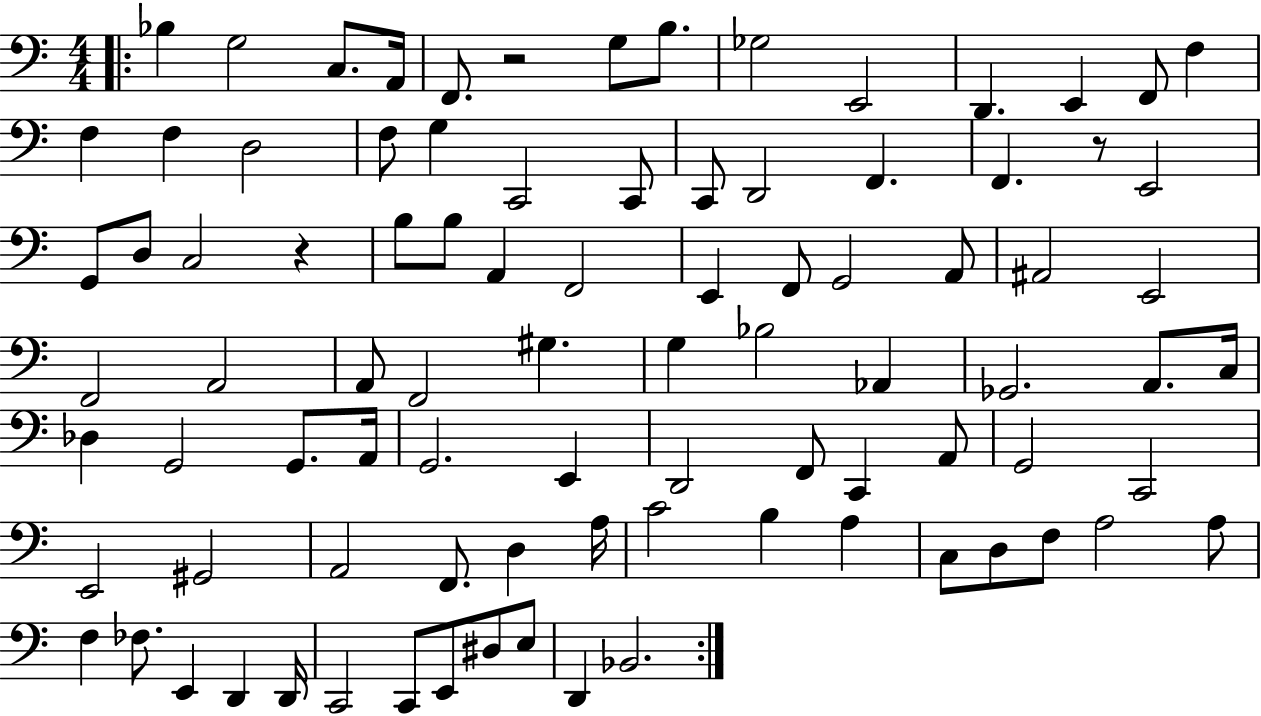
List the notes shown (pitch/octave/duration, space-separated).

Bb3/q G3/h C3/e. A2/s F2/e. R/h G3/e B3/e. Gb3/h E2/h D2/q. E2/q F2/e F3/q F3/q F3/q D3/h F3/e G3/q C2/h C2/e C2/e D2/h F2/q. F2/q. R/e E2/h G2/e D3/e C3/h R/q B3/e B3/e A2/q F2/h E2/q F2/e G2/h A2/e A#2/h E2/h F2/h A2/h A2/e F2/h G#3/q. G3/q Bb3/h Ab2/q Gb2/h. A2/e. C3/s Db3/q G2/h G2/e. A2/s G2/h. E2/q D2/h F2/e C2/q A2/e G2/h C2/h E2/h G#2/h A2/h F2/e. D3/q A3/s C4/h B3/q A3/q C3/e D3/e F3/e A3/h A3/e F3/q Fb3/e. E2/q D2/q D2/s C2/h C2/e E2/e D#3/e E3/e D2/q Bb2/h.